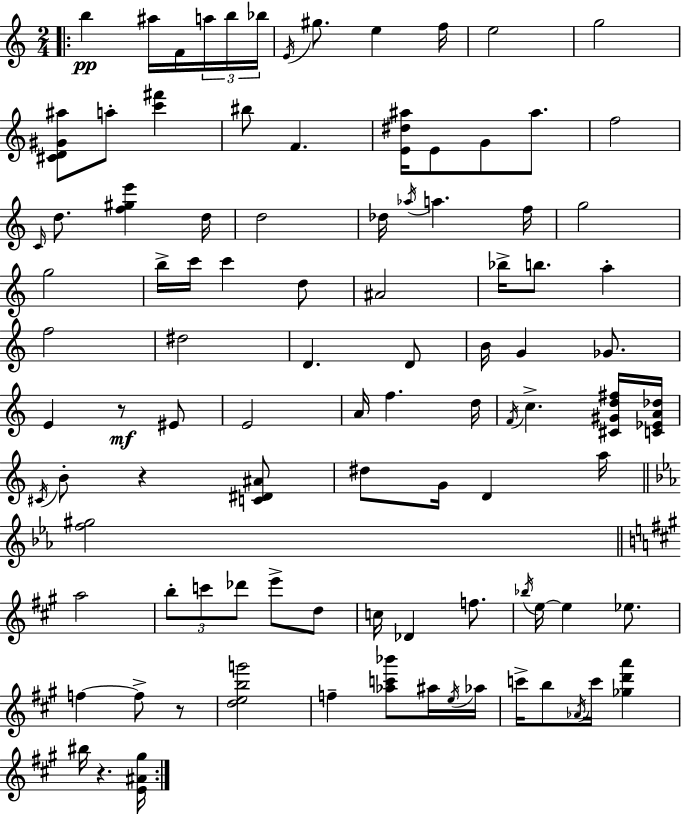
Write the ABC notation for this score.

X:1
T:
M:2/4
L:1/8
K:C
|: !pp!b2 ^a/2 F/2 (3=a/2 b/2 _b/2 | {/E/2} ^g3/2 e2 f/2 | e4 | g4 |
[^CD^G^a] .=a [=c'^f']2 | ^b F3 | [E^d^a]/2 E G ^a3/2 | f4 |
{C/2} d3/2 [f^ge']2 d/2 | d4 | _d/2 {/_a/2} =a3 f/2 | g4 |
g4 | !accent!b/2 c'/2 c'2 d | ^A4 | !accent!_b/2 =b3/2 .a2 |
f4 | ^d4 | D3 D | B/2 G2 _G3/2 |
E2 !mf!z ^E | E4 | A/2 f3 d/2 | {/F/2} !accent!c3 [^C^Gd^f]/2 [=C_EA_d]/2 |
{/^C/2} .B z2 [=C^D^A] | ^d G/2 =D2 a/2 ||
K:Eb
[f^g]4 ||
K:A
a4 | (3.b =c' _d' !accent!e' =d | =c/2 _D2 =f3/2 | {/_b/2} e/2- e2 _e3/2 |
=f2- !accent!=f z | [deb=g']4 | !tenuto!=f2 [_a=c'_b'] ^a/2 {/e/2} _a/2 | !accent!=c'/2 b {/_A/2} =c'/2 [_gd'=a']2 |
^b/2 z3 [E^Ag]/2 :|